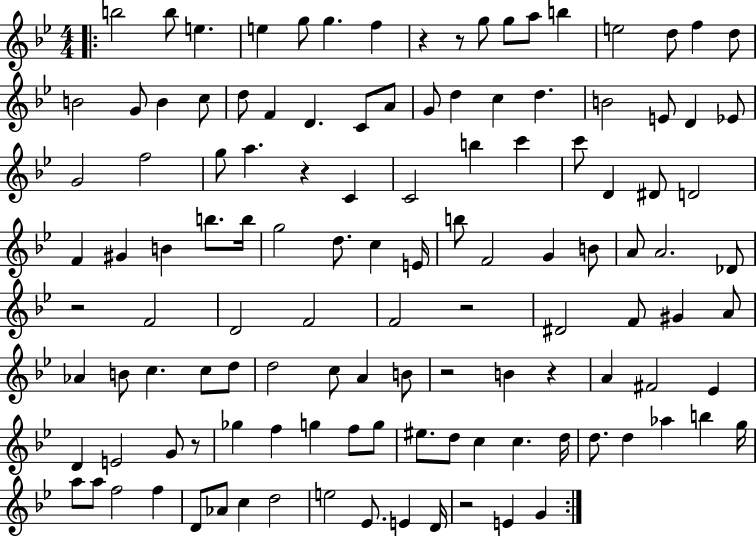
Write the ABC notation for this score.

X:1
T:
M:4/4
L:1/8
K:Bb
|: =b4 =b =e3 | =e2 g g3 f2 | z2 z g g a =b2 | =e4 d f2 d |
=B4 G =B2 c | d F2 D3 C A | G d2 c2 d3 | =B4 =E D2 _E |
G4 f4 | g a3 z2 C2 | C4 =b2 c'2 | c' D2 ^D =D4 |
F2 ^G2 =B2 =b3/2 =b/2 | g4 d3/2 c2 =E/2 | =b F4 G2 =B | A A6 _D |
z4 F4 | D4 F4 | F4 z4 | ^D4 F ^G2 A |
_A2 =B c3 c d | d4 c A2 =B | z4 =B2 z2 | A2 ^F4 E2 |
D2 =E4 G z | _g2 f2 =g2 f =g | ^e3/2 d c2 c3 d/2 | d3/2 d2 _a2 =b2 g/2 |
a a f4 f2 | D _A c2 d4 | =e4 _E3/2 =E2 D/2 | z4 =E2 G2 :|